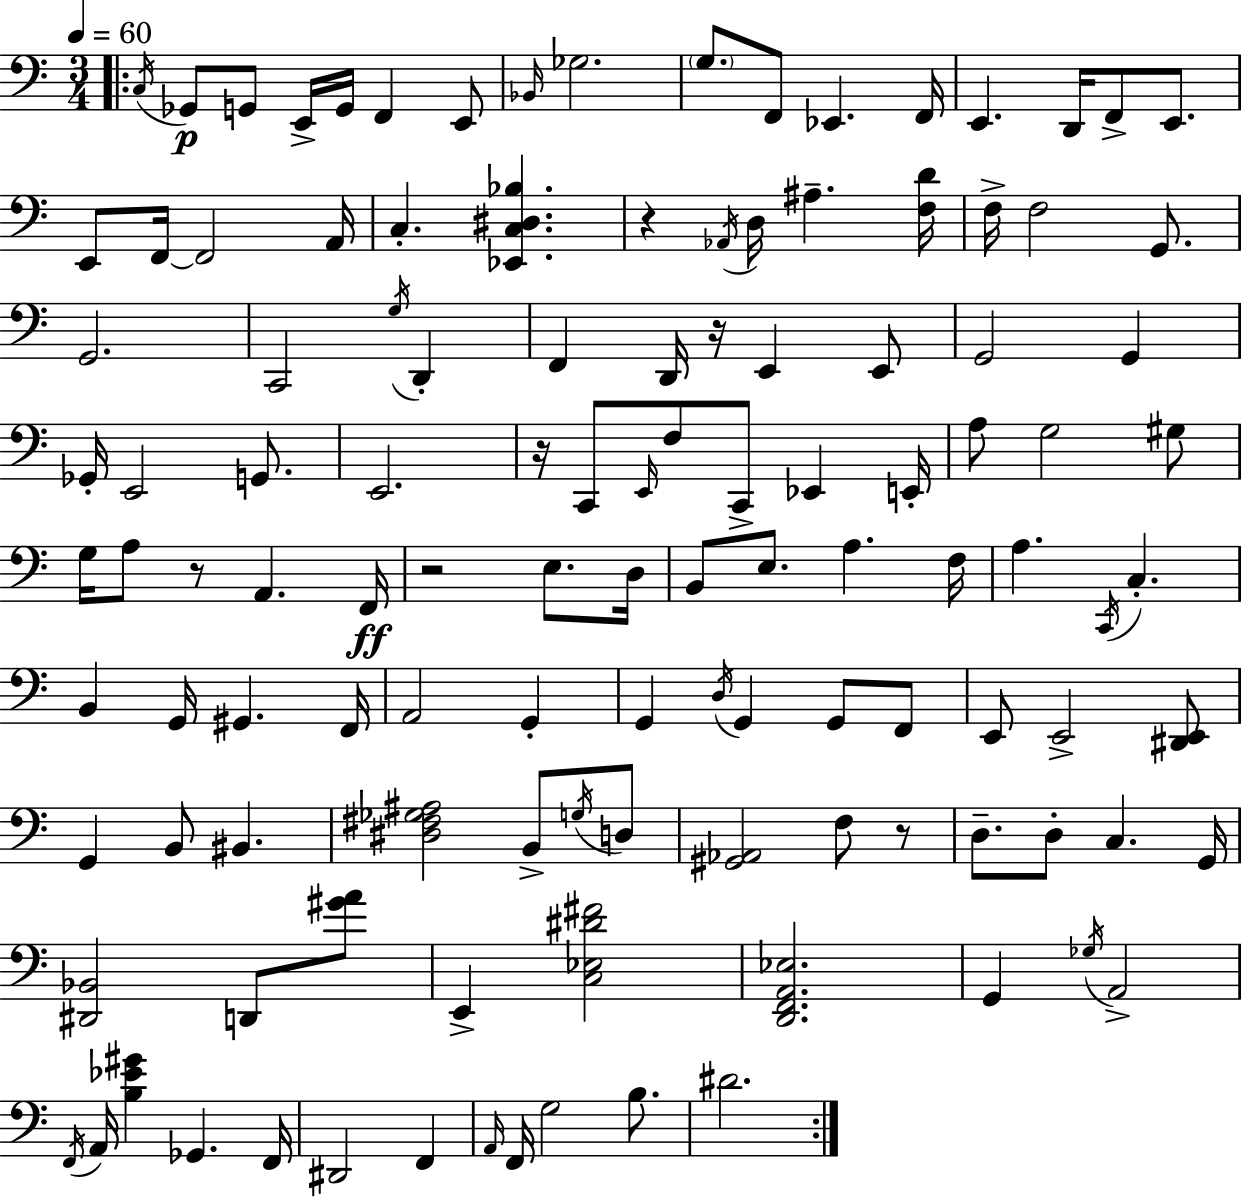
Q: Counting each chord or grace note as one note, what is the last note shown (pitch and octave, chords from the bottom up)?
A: D#4